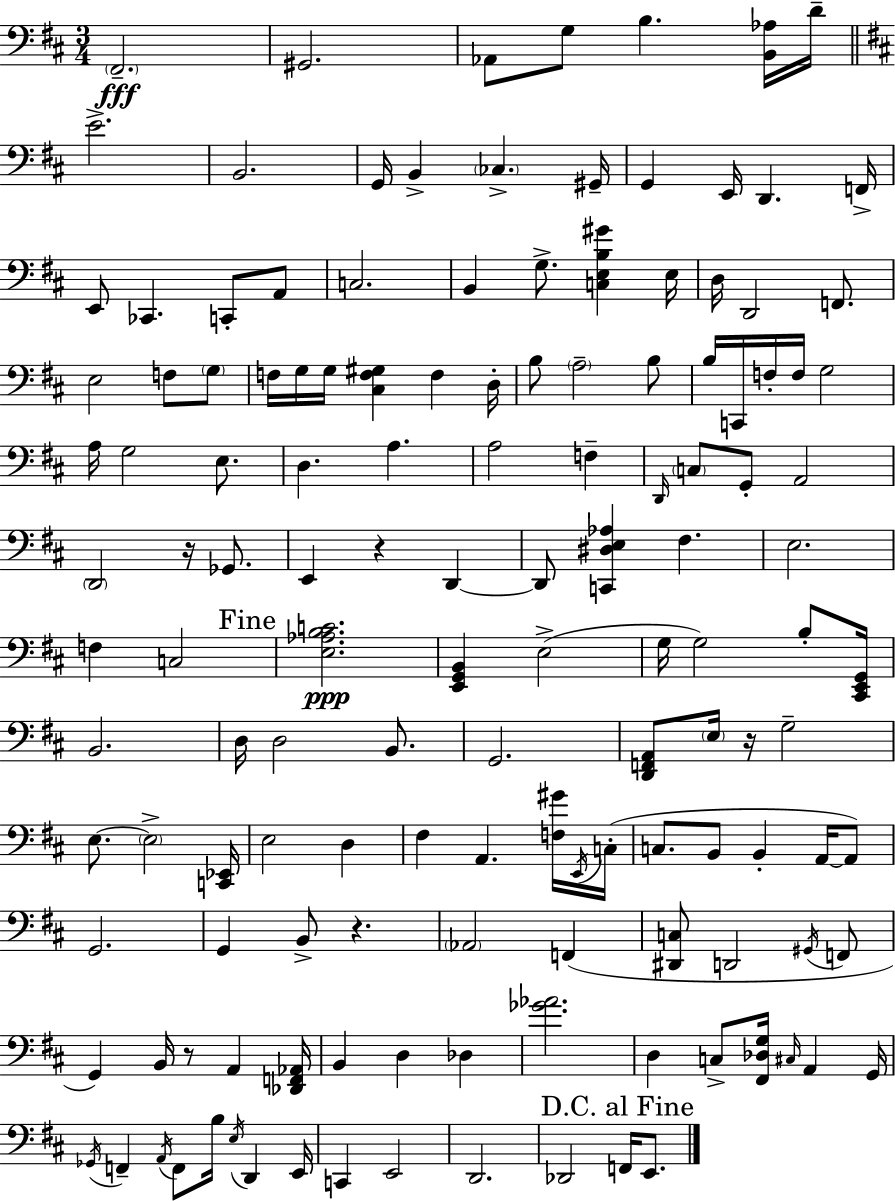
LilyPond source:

{
  \clef bass
  \numericTimeSignature
  \time 3/4
  \key d \major
  \parenthesize fis,2.--\fff | gis,2. | aes,8 g8 b4. <b, aes>16 d'16-- | \bar "||" \break \key b \minor e'2.-> | b,2. | g,16 b,4-> \parenthesize ces4.-> gis,16-- | g,4 e,16 d,4. f,16-> | \break e,8 ces,4. c,8-. a,8 | c2. | b,4 g8.-> <c e b gis'>4 e16 | d16 d,2 f,8. | \break e2 f8 \parenthesize g8 | f16 g16 g16 <cis f gis>4 f4 d16-. | b8 \parenthesize a2-- b8 | b16 c,16 f16-. f16 g2 | \break a16 g2 e8. | d4. a4. | a2 f4-- | \grace { d,16 } \parenthesize c8 g,8-. a,2 | \break \parenthesize d,2 r16 ges,8. | e,4 r4 d,4~ | d,8 <c, dis e aes>4 fis4. | e2. | \break f4 c2 | \once \override Score.RehearsalMark.break-visibility = #begin-of-line-invisible \once \override Score.RehearsalMark.self-alignment-X = #RIGHT \mark "Fine" <e aes b c'>2.\ppp | <e, g, b,>4 e2->( | g16 g2) b8-. <cis, e, g,>16 | \break b,2. | d16 d2 b,8. | g,2. | <d, f, a,>8 \parenthesize e16 r16 g2-- | \break e8.~ \parenthesize e2-> <c, ees,>16 | e2 d4 | fis4 a,4. <f gis'>16 \acciaccatura { e,16 } c16-.( | c8. b,8 b,4-. a,16~ a,8) | \break g,2. | g,4 b,8-> r4. | \parenthesize aes,2 f,4( | <dis, c>8 d,2 \acciaccatura { gis,16 } f,8 | \break g,4) b,16 r8 a,4 <des, f, aes,>16 | b,4 d4 des4 | <ges' aes'>2. | d4 c8-> <fis, des g>16 \grace { cis16 } a,4 g,16 | \break \acciaccatura { ges,16 } f,4-- \acciaccatura { a,16 } f,8 b16 \acciaccatura { e16 } d,4 e,16 | c,4 e,2 | d,2. | des,2 f,16 e,8. | \break \once \override Score.RehearsalMark.break-visibility = #begin-of-line-invisible \once \override Score.RehearsalMark.self-alignment-X = #RIGHT \mark "D.C. al Fine" \bar "|."
}